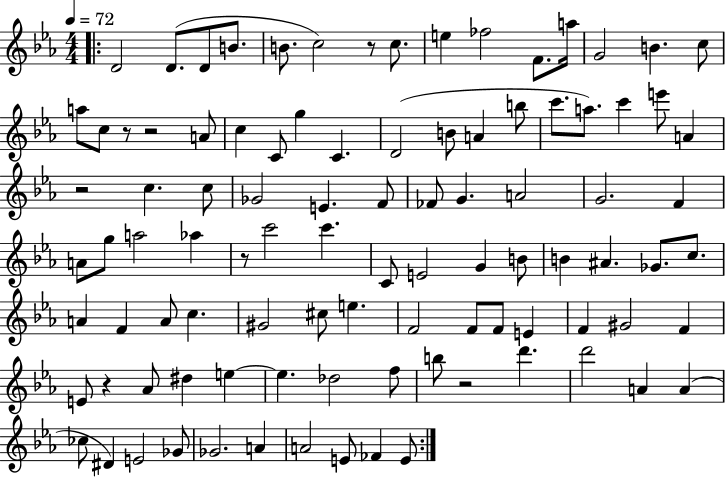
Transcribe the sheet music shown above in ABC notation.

X:1
T:
M:4/4
L:1/8
Q:1/4=72
K:Eb
|: D4 (D3/2 D =B3/2 | =B3/2 c4) z c3/2 | =e2 _f4 =F3/2 =a/2 | G4 =B3 c |
=a c z z4 =A | c2 C g2 C3 | (D4 =B =A2 =b | c'3/2 =a3/2) c'2 =e' =A2 |
z4 c3 c | _G4 =E3 F | _F G3 =A4 | G6 F2 |
=A g =a4 _a2 | z c'4 c'3 | C =E4 G2 =B | =B2 ^A3 _G3/2 c3/2 |
=A2 F2 =A c3 | ^G4 ^c =e3 | F4 F F =E2 | F2 ^G4 F2 |
=E z2 A ^d2 =e2- | =e3 _d4 f | =b z4 d'3 | d'4 =A2 (=A2 |
_c ^D2) =E4 _G | _G6 =A2 | =A4 =E _F2 =E :|